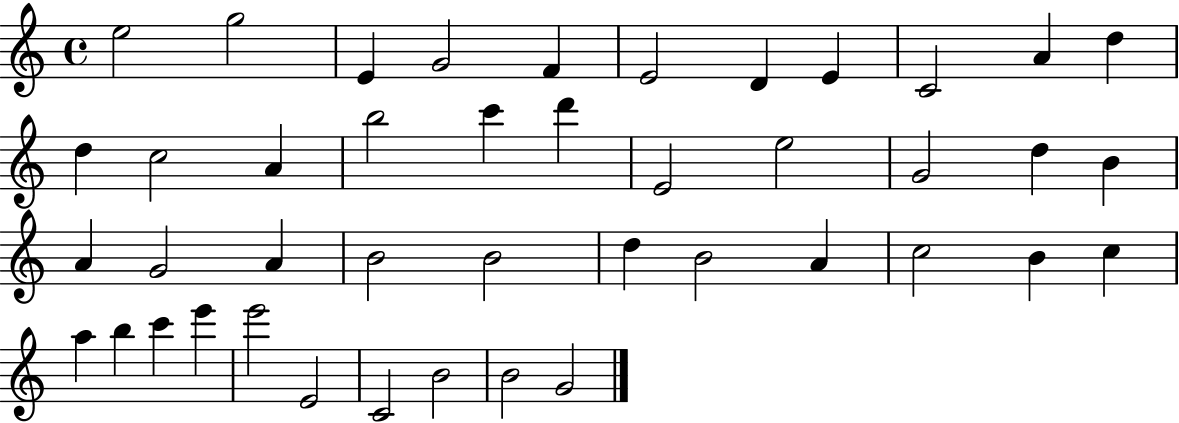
{
  \clef treble
  \time 4/4
  \defaultTimeSignature
  \key c \major
  e''2 g''2 | e'4 g'2 f'4 | e'2 d'4 e'4 | c'2 a'4 d''4 | \break d''4 c''2 a'4 | b''2 c'''4 d'''4 | e'2 e''2 | g'2 d''4 b'4 | \break a'4 g'2 a'4 | b'2 b'2 | d''4 b'2 a'4 | c''2 b'4 c''4 | \break a''4 b''4 c'''4 e'''4 | e'''2 e'2 | c'2 b'2 | b'2 g'2 | \break \bar "|."
}